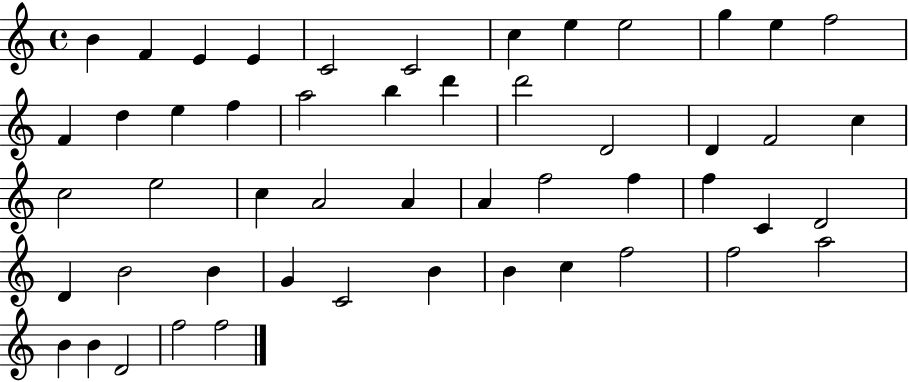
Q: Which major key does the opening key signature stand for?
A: C major